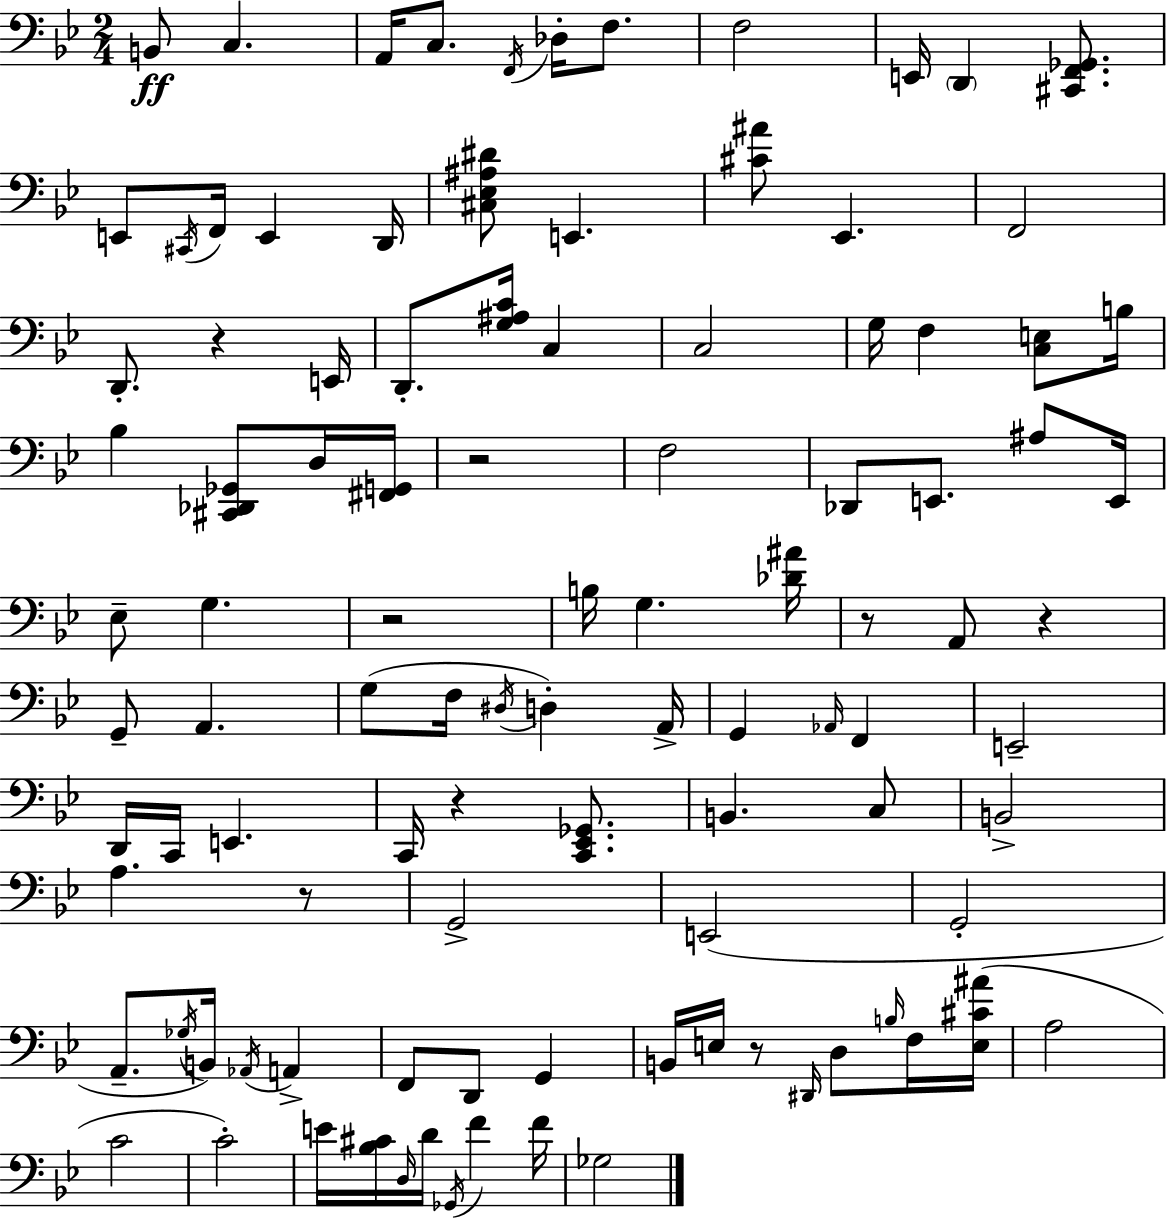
X:1
T:
M:2/4
L:1/8
K:Gm clef=bass
!ff!=B,, C,3 | A,,/2 C,3/2 {/F,,/2} ._D,/2 F,3/2 | F,4 | =E,,/2 D,,2 [^C,,F,,_G,,]3/2 |
=E,, {/^C,,/2} F,,/2 =E,,2 D,,/2 | [^C,E,^A,^D] =E,,3 | [^C^A] E,,3 | F,,4 |
.D,,3/2 z2 =E,,/2 | .D,,3/2 [G,^A,C]/2 C,2 | C,4 | G,/2 F,2 [C,=E,] =B,/2 |
B,2 [^C,,_D,,_G,,] =D,/2 [^F,,=G,,]/2 | z4 | F,4 | _D,, =E,,3/2 ^A, =E,,/2 |
!tenuto!E, G,3 | z4 | =B,/2 G,3 [_D^A]/2 | z A,, z2 |
!tenuto!G,, A,,3 | (G, F,/2 {/^D,/2} .=D,2) !accent!A,,/2 | G,,2 {_A,,/2} F,,2 | !tenuto!=E,,4 |
D,,/2 C,,/2 =E,,3 | C,,/2 z2 [C,,E,,_G,,]3/2 | =B,,3 C, | !accent!=B,,4 |
A,3 z | !accent!G,,4 | (=E,,4 | .G,,4 |
!tenuto!A,,3/2 {/_G,/2} =B,,/2) {/_A,,/2} !accent!=A,,2 | F,, D,, G,,2 | =B,,/2 =E,/2 z {^D,,/2} =D, {=B,/2} F,/2 ([=E,^C^A]/2 | A,4 |
C4 | .C4) | =E/2 [B,^C]/2 {D,/2} D/2 {/_G,,/2} F2 F/2 | _G,4 |]